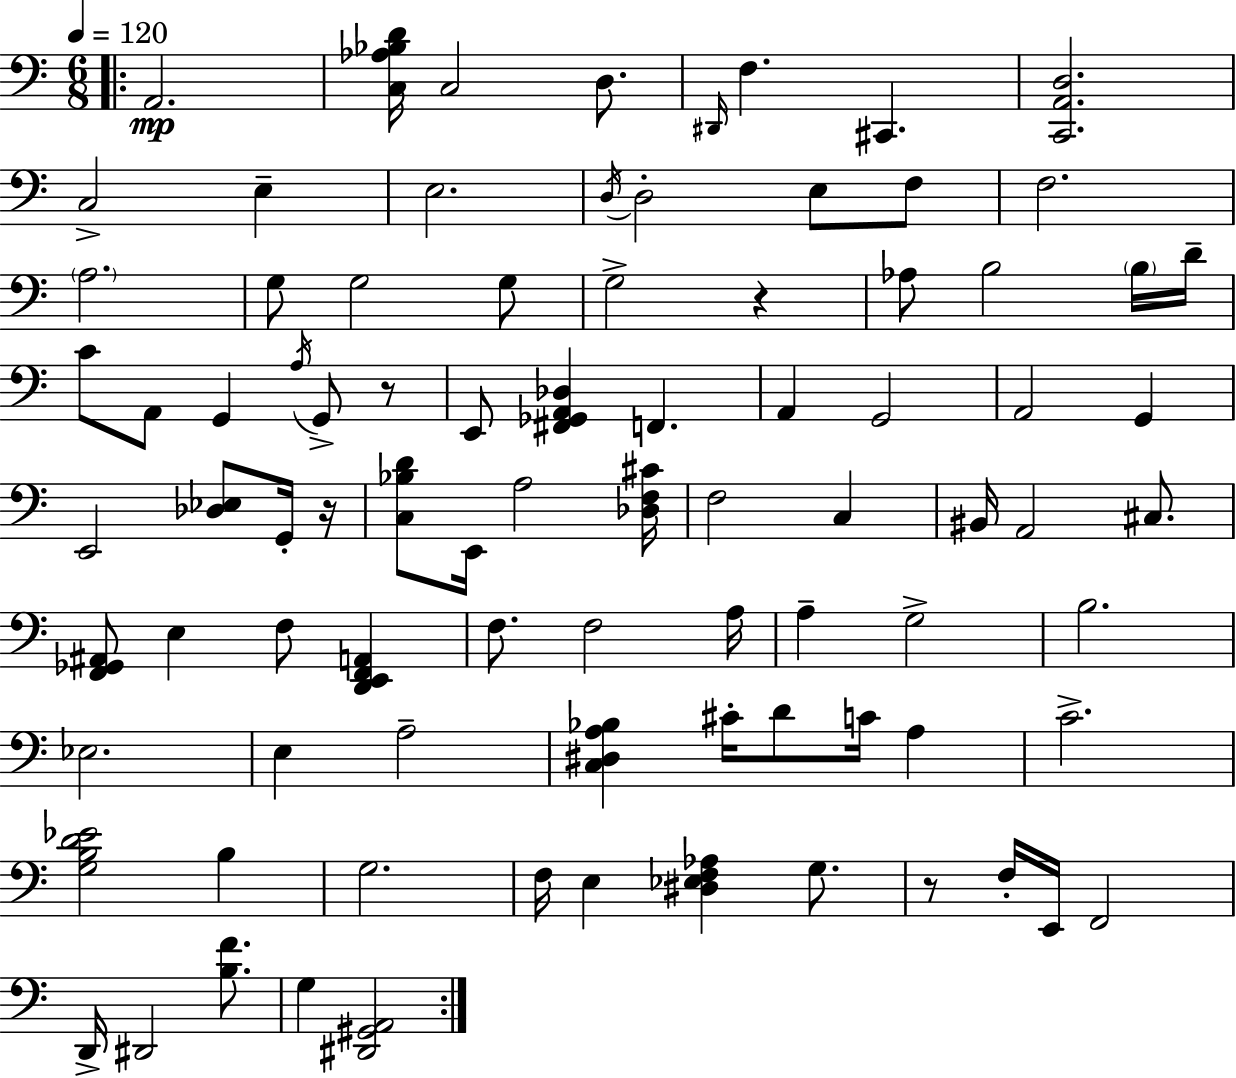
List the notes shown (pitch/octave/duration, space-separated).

A2/h. [C3,Ab3,Bb3,D4]/s C3/h D3/e. {D#2/s} F3/q. C#2/q. [C2,A2,D3]/h. C3/h E3/q E3/h. {D3/s} D3/h E3/e F3/e F3/h. A3/h. G3/e G3/h G3/e G3/h R/q Ab3/e B3/h B3/s D4/s C4/e A2/e G2/q {A3/s} G2/e R/e E2/e [F#2,Gb2,A2,Db3]/q F2/q. A2/q G2/h A2/h G2/q E2/h [Db3,Eb3]/e G2/s R/s [C3,Bb3,D4]/e E2/s A3/h [Db3,F3,C#4]/s F3/h C3/q B#2/s A2/h C#3/e. [F2,Gb2,A#2]/e E3/q F3/e [D2,E2,F2,A2]/q F3/e. F3/h A3/s A3/q G3/h B3/h. Eb3/h. E3/q A3/h [C3,D#3,A3,Bb3]/q C#4/s D4/e C4/s A3/q C4/h. [G3,B3,D4,Eb4]/h B3/q G3/h. F3/s E3/q [D#3,Eb3,F3,Ab3]/q G3/e. R/e F3/s E2/s F2/h D2/s D#2/h [B3,F4]/e. G3/q [D#2,G#2,A2]/h